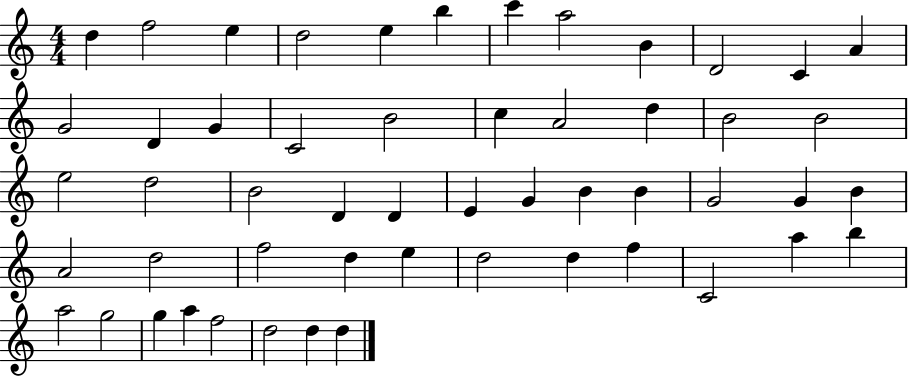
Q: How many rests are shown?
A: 0